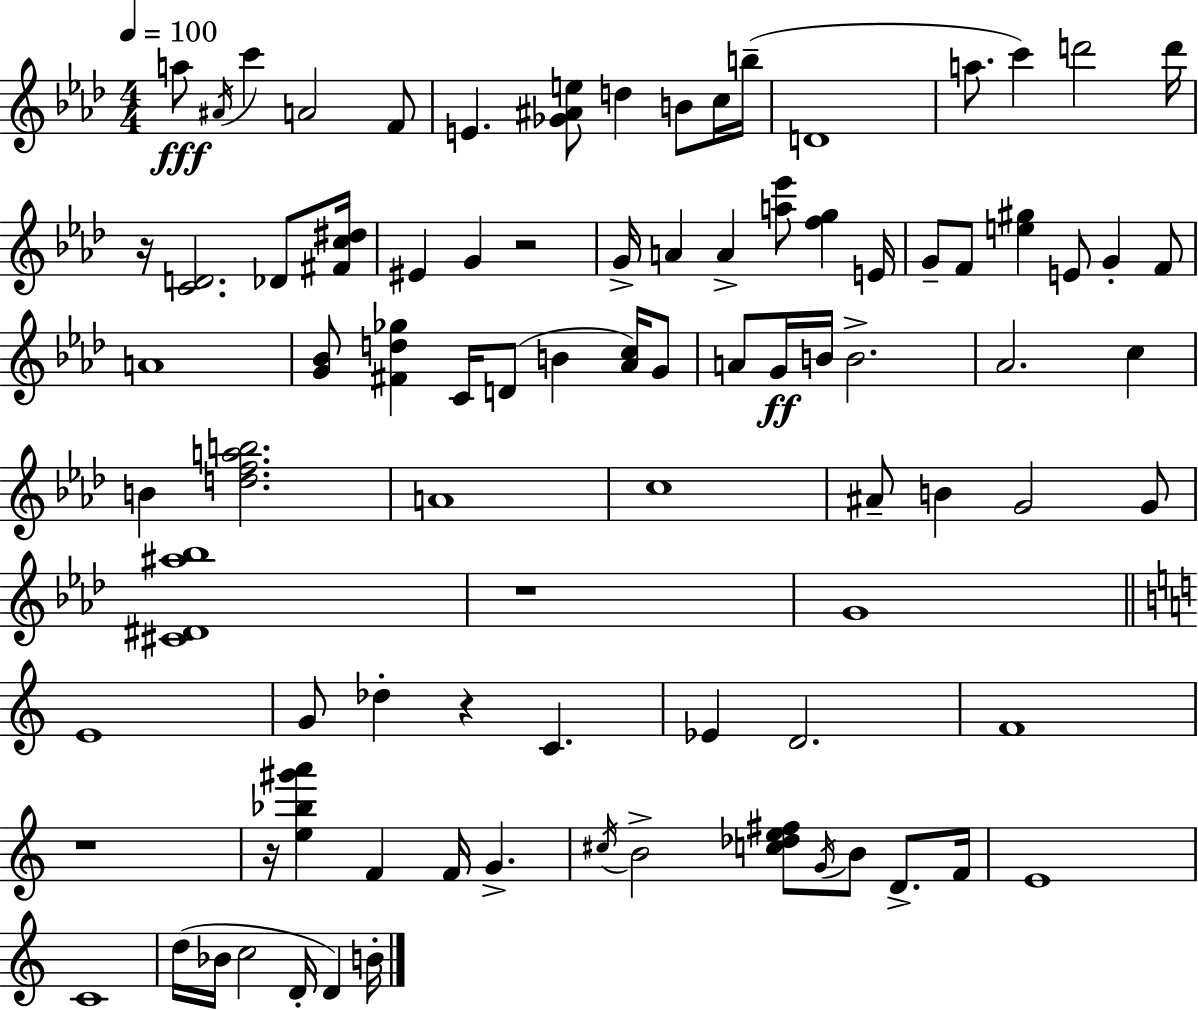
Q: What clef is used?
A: treble